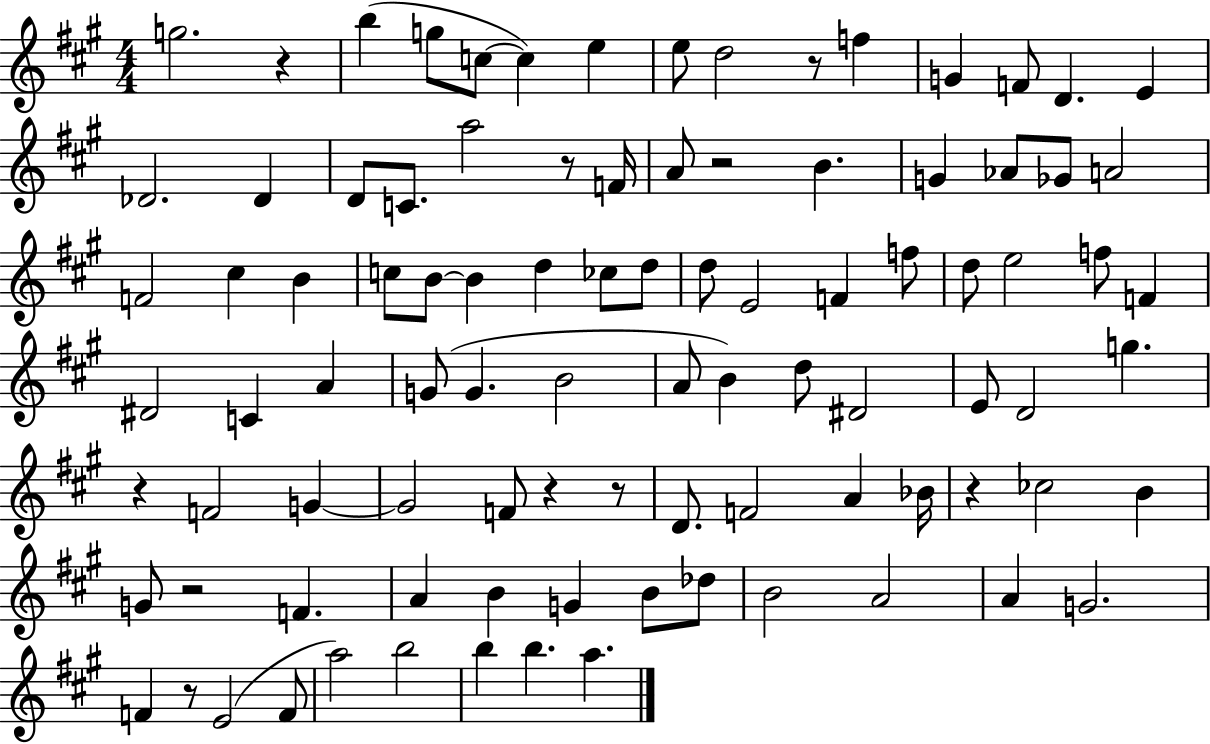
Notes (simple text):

G5/h. R/q B5/q G5/e C5/e C5/q E5/q E5/e D5/h R/e F5/q G4/q F4/e D4/q. E4/q Db4/h. Db4/q D4/e C4/e. A5/h R/e F4/s A4/e R/h B4/q. G4/q Ab4/e Gb4/e A4/h F4/h C#5/q B4/q C5/e B4/e B4/q D5/q Cb5/e D5/e D5/e E4/h F4/q F5/e D5/e E5/h F5/e F4/q D#4/h C4/q A4/q G4/e G4/q. B4/h A4/e B4/q D5/e D#4/h E4/e D4/h G5/q. R/q F4/h G4/q G4/h F4/e R/q R/e D4/e. F4/h A4/q Bb4/s R/q Cb5/h B4/q G4/e R/h F4/q. A4/q B4/q G4/q B4/e Db5/e B4/h A4/h A4/q G4/h. F4/q R/e E4/h F4/e A5/h B5/h B5/q B5/q. A5/q.